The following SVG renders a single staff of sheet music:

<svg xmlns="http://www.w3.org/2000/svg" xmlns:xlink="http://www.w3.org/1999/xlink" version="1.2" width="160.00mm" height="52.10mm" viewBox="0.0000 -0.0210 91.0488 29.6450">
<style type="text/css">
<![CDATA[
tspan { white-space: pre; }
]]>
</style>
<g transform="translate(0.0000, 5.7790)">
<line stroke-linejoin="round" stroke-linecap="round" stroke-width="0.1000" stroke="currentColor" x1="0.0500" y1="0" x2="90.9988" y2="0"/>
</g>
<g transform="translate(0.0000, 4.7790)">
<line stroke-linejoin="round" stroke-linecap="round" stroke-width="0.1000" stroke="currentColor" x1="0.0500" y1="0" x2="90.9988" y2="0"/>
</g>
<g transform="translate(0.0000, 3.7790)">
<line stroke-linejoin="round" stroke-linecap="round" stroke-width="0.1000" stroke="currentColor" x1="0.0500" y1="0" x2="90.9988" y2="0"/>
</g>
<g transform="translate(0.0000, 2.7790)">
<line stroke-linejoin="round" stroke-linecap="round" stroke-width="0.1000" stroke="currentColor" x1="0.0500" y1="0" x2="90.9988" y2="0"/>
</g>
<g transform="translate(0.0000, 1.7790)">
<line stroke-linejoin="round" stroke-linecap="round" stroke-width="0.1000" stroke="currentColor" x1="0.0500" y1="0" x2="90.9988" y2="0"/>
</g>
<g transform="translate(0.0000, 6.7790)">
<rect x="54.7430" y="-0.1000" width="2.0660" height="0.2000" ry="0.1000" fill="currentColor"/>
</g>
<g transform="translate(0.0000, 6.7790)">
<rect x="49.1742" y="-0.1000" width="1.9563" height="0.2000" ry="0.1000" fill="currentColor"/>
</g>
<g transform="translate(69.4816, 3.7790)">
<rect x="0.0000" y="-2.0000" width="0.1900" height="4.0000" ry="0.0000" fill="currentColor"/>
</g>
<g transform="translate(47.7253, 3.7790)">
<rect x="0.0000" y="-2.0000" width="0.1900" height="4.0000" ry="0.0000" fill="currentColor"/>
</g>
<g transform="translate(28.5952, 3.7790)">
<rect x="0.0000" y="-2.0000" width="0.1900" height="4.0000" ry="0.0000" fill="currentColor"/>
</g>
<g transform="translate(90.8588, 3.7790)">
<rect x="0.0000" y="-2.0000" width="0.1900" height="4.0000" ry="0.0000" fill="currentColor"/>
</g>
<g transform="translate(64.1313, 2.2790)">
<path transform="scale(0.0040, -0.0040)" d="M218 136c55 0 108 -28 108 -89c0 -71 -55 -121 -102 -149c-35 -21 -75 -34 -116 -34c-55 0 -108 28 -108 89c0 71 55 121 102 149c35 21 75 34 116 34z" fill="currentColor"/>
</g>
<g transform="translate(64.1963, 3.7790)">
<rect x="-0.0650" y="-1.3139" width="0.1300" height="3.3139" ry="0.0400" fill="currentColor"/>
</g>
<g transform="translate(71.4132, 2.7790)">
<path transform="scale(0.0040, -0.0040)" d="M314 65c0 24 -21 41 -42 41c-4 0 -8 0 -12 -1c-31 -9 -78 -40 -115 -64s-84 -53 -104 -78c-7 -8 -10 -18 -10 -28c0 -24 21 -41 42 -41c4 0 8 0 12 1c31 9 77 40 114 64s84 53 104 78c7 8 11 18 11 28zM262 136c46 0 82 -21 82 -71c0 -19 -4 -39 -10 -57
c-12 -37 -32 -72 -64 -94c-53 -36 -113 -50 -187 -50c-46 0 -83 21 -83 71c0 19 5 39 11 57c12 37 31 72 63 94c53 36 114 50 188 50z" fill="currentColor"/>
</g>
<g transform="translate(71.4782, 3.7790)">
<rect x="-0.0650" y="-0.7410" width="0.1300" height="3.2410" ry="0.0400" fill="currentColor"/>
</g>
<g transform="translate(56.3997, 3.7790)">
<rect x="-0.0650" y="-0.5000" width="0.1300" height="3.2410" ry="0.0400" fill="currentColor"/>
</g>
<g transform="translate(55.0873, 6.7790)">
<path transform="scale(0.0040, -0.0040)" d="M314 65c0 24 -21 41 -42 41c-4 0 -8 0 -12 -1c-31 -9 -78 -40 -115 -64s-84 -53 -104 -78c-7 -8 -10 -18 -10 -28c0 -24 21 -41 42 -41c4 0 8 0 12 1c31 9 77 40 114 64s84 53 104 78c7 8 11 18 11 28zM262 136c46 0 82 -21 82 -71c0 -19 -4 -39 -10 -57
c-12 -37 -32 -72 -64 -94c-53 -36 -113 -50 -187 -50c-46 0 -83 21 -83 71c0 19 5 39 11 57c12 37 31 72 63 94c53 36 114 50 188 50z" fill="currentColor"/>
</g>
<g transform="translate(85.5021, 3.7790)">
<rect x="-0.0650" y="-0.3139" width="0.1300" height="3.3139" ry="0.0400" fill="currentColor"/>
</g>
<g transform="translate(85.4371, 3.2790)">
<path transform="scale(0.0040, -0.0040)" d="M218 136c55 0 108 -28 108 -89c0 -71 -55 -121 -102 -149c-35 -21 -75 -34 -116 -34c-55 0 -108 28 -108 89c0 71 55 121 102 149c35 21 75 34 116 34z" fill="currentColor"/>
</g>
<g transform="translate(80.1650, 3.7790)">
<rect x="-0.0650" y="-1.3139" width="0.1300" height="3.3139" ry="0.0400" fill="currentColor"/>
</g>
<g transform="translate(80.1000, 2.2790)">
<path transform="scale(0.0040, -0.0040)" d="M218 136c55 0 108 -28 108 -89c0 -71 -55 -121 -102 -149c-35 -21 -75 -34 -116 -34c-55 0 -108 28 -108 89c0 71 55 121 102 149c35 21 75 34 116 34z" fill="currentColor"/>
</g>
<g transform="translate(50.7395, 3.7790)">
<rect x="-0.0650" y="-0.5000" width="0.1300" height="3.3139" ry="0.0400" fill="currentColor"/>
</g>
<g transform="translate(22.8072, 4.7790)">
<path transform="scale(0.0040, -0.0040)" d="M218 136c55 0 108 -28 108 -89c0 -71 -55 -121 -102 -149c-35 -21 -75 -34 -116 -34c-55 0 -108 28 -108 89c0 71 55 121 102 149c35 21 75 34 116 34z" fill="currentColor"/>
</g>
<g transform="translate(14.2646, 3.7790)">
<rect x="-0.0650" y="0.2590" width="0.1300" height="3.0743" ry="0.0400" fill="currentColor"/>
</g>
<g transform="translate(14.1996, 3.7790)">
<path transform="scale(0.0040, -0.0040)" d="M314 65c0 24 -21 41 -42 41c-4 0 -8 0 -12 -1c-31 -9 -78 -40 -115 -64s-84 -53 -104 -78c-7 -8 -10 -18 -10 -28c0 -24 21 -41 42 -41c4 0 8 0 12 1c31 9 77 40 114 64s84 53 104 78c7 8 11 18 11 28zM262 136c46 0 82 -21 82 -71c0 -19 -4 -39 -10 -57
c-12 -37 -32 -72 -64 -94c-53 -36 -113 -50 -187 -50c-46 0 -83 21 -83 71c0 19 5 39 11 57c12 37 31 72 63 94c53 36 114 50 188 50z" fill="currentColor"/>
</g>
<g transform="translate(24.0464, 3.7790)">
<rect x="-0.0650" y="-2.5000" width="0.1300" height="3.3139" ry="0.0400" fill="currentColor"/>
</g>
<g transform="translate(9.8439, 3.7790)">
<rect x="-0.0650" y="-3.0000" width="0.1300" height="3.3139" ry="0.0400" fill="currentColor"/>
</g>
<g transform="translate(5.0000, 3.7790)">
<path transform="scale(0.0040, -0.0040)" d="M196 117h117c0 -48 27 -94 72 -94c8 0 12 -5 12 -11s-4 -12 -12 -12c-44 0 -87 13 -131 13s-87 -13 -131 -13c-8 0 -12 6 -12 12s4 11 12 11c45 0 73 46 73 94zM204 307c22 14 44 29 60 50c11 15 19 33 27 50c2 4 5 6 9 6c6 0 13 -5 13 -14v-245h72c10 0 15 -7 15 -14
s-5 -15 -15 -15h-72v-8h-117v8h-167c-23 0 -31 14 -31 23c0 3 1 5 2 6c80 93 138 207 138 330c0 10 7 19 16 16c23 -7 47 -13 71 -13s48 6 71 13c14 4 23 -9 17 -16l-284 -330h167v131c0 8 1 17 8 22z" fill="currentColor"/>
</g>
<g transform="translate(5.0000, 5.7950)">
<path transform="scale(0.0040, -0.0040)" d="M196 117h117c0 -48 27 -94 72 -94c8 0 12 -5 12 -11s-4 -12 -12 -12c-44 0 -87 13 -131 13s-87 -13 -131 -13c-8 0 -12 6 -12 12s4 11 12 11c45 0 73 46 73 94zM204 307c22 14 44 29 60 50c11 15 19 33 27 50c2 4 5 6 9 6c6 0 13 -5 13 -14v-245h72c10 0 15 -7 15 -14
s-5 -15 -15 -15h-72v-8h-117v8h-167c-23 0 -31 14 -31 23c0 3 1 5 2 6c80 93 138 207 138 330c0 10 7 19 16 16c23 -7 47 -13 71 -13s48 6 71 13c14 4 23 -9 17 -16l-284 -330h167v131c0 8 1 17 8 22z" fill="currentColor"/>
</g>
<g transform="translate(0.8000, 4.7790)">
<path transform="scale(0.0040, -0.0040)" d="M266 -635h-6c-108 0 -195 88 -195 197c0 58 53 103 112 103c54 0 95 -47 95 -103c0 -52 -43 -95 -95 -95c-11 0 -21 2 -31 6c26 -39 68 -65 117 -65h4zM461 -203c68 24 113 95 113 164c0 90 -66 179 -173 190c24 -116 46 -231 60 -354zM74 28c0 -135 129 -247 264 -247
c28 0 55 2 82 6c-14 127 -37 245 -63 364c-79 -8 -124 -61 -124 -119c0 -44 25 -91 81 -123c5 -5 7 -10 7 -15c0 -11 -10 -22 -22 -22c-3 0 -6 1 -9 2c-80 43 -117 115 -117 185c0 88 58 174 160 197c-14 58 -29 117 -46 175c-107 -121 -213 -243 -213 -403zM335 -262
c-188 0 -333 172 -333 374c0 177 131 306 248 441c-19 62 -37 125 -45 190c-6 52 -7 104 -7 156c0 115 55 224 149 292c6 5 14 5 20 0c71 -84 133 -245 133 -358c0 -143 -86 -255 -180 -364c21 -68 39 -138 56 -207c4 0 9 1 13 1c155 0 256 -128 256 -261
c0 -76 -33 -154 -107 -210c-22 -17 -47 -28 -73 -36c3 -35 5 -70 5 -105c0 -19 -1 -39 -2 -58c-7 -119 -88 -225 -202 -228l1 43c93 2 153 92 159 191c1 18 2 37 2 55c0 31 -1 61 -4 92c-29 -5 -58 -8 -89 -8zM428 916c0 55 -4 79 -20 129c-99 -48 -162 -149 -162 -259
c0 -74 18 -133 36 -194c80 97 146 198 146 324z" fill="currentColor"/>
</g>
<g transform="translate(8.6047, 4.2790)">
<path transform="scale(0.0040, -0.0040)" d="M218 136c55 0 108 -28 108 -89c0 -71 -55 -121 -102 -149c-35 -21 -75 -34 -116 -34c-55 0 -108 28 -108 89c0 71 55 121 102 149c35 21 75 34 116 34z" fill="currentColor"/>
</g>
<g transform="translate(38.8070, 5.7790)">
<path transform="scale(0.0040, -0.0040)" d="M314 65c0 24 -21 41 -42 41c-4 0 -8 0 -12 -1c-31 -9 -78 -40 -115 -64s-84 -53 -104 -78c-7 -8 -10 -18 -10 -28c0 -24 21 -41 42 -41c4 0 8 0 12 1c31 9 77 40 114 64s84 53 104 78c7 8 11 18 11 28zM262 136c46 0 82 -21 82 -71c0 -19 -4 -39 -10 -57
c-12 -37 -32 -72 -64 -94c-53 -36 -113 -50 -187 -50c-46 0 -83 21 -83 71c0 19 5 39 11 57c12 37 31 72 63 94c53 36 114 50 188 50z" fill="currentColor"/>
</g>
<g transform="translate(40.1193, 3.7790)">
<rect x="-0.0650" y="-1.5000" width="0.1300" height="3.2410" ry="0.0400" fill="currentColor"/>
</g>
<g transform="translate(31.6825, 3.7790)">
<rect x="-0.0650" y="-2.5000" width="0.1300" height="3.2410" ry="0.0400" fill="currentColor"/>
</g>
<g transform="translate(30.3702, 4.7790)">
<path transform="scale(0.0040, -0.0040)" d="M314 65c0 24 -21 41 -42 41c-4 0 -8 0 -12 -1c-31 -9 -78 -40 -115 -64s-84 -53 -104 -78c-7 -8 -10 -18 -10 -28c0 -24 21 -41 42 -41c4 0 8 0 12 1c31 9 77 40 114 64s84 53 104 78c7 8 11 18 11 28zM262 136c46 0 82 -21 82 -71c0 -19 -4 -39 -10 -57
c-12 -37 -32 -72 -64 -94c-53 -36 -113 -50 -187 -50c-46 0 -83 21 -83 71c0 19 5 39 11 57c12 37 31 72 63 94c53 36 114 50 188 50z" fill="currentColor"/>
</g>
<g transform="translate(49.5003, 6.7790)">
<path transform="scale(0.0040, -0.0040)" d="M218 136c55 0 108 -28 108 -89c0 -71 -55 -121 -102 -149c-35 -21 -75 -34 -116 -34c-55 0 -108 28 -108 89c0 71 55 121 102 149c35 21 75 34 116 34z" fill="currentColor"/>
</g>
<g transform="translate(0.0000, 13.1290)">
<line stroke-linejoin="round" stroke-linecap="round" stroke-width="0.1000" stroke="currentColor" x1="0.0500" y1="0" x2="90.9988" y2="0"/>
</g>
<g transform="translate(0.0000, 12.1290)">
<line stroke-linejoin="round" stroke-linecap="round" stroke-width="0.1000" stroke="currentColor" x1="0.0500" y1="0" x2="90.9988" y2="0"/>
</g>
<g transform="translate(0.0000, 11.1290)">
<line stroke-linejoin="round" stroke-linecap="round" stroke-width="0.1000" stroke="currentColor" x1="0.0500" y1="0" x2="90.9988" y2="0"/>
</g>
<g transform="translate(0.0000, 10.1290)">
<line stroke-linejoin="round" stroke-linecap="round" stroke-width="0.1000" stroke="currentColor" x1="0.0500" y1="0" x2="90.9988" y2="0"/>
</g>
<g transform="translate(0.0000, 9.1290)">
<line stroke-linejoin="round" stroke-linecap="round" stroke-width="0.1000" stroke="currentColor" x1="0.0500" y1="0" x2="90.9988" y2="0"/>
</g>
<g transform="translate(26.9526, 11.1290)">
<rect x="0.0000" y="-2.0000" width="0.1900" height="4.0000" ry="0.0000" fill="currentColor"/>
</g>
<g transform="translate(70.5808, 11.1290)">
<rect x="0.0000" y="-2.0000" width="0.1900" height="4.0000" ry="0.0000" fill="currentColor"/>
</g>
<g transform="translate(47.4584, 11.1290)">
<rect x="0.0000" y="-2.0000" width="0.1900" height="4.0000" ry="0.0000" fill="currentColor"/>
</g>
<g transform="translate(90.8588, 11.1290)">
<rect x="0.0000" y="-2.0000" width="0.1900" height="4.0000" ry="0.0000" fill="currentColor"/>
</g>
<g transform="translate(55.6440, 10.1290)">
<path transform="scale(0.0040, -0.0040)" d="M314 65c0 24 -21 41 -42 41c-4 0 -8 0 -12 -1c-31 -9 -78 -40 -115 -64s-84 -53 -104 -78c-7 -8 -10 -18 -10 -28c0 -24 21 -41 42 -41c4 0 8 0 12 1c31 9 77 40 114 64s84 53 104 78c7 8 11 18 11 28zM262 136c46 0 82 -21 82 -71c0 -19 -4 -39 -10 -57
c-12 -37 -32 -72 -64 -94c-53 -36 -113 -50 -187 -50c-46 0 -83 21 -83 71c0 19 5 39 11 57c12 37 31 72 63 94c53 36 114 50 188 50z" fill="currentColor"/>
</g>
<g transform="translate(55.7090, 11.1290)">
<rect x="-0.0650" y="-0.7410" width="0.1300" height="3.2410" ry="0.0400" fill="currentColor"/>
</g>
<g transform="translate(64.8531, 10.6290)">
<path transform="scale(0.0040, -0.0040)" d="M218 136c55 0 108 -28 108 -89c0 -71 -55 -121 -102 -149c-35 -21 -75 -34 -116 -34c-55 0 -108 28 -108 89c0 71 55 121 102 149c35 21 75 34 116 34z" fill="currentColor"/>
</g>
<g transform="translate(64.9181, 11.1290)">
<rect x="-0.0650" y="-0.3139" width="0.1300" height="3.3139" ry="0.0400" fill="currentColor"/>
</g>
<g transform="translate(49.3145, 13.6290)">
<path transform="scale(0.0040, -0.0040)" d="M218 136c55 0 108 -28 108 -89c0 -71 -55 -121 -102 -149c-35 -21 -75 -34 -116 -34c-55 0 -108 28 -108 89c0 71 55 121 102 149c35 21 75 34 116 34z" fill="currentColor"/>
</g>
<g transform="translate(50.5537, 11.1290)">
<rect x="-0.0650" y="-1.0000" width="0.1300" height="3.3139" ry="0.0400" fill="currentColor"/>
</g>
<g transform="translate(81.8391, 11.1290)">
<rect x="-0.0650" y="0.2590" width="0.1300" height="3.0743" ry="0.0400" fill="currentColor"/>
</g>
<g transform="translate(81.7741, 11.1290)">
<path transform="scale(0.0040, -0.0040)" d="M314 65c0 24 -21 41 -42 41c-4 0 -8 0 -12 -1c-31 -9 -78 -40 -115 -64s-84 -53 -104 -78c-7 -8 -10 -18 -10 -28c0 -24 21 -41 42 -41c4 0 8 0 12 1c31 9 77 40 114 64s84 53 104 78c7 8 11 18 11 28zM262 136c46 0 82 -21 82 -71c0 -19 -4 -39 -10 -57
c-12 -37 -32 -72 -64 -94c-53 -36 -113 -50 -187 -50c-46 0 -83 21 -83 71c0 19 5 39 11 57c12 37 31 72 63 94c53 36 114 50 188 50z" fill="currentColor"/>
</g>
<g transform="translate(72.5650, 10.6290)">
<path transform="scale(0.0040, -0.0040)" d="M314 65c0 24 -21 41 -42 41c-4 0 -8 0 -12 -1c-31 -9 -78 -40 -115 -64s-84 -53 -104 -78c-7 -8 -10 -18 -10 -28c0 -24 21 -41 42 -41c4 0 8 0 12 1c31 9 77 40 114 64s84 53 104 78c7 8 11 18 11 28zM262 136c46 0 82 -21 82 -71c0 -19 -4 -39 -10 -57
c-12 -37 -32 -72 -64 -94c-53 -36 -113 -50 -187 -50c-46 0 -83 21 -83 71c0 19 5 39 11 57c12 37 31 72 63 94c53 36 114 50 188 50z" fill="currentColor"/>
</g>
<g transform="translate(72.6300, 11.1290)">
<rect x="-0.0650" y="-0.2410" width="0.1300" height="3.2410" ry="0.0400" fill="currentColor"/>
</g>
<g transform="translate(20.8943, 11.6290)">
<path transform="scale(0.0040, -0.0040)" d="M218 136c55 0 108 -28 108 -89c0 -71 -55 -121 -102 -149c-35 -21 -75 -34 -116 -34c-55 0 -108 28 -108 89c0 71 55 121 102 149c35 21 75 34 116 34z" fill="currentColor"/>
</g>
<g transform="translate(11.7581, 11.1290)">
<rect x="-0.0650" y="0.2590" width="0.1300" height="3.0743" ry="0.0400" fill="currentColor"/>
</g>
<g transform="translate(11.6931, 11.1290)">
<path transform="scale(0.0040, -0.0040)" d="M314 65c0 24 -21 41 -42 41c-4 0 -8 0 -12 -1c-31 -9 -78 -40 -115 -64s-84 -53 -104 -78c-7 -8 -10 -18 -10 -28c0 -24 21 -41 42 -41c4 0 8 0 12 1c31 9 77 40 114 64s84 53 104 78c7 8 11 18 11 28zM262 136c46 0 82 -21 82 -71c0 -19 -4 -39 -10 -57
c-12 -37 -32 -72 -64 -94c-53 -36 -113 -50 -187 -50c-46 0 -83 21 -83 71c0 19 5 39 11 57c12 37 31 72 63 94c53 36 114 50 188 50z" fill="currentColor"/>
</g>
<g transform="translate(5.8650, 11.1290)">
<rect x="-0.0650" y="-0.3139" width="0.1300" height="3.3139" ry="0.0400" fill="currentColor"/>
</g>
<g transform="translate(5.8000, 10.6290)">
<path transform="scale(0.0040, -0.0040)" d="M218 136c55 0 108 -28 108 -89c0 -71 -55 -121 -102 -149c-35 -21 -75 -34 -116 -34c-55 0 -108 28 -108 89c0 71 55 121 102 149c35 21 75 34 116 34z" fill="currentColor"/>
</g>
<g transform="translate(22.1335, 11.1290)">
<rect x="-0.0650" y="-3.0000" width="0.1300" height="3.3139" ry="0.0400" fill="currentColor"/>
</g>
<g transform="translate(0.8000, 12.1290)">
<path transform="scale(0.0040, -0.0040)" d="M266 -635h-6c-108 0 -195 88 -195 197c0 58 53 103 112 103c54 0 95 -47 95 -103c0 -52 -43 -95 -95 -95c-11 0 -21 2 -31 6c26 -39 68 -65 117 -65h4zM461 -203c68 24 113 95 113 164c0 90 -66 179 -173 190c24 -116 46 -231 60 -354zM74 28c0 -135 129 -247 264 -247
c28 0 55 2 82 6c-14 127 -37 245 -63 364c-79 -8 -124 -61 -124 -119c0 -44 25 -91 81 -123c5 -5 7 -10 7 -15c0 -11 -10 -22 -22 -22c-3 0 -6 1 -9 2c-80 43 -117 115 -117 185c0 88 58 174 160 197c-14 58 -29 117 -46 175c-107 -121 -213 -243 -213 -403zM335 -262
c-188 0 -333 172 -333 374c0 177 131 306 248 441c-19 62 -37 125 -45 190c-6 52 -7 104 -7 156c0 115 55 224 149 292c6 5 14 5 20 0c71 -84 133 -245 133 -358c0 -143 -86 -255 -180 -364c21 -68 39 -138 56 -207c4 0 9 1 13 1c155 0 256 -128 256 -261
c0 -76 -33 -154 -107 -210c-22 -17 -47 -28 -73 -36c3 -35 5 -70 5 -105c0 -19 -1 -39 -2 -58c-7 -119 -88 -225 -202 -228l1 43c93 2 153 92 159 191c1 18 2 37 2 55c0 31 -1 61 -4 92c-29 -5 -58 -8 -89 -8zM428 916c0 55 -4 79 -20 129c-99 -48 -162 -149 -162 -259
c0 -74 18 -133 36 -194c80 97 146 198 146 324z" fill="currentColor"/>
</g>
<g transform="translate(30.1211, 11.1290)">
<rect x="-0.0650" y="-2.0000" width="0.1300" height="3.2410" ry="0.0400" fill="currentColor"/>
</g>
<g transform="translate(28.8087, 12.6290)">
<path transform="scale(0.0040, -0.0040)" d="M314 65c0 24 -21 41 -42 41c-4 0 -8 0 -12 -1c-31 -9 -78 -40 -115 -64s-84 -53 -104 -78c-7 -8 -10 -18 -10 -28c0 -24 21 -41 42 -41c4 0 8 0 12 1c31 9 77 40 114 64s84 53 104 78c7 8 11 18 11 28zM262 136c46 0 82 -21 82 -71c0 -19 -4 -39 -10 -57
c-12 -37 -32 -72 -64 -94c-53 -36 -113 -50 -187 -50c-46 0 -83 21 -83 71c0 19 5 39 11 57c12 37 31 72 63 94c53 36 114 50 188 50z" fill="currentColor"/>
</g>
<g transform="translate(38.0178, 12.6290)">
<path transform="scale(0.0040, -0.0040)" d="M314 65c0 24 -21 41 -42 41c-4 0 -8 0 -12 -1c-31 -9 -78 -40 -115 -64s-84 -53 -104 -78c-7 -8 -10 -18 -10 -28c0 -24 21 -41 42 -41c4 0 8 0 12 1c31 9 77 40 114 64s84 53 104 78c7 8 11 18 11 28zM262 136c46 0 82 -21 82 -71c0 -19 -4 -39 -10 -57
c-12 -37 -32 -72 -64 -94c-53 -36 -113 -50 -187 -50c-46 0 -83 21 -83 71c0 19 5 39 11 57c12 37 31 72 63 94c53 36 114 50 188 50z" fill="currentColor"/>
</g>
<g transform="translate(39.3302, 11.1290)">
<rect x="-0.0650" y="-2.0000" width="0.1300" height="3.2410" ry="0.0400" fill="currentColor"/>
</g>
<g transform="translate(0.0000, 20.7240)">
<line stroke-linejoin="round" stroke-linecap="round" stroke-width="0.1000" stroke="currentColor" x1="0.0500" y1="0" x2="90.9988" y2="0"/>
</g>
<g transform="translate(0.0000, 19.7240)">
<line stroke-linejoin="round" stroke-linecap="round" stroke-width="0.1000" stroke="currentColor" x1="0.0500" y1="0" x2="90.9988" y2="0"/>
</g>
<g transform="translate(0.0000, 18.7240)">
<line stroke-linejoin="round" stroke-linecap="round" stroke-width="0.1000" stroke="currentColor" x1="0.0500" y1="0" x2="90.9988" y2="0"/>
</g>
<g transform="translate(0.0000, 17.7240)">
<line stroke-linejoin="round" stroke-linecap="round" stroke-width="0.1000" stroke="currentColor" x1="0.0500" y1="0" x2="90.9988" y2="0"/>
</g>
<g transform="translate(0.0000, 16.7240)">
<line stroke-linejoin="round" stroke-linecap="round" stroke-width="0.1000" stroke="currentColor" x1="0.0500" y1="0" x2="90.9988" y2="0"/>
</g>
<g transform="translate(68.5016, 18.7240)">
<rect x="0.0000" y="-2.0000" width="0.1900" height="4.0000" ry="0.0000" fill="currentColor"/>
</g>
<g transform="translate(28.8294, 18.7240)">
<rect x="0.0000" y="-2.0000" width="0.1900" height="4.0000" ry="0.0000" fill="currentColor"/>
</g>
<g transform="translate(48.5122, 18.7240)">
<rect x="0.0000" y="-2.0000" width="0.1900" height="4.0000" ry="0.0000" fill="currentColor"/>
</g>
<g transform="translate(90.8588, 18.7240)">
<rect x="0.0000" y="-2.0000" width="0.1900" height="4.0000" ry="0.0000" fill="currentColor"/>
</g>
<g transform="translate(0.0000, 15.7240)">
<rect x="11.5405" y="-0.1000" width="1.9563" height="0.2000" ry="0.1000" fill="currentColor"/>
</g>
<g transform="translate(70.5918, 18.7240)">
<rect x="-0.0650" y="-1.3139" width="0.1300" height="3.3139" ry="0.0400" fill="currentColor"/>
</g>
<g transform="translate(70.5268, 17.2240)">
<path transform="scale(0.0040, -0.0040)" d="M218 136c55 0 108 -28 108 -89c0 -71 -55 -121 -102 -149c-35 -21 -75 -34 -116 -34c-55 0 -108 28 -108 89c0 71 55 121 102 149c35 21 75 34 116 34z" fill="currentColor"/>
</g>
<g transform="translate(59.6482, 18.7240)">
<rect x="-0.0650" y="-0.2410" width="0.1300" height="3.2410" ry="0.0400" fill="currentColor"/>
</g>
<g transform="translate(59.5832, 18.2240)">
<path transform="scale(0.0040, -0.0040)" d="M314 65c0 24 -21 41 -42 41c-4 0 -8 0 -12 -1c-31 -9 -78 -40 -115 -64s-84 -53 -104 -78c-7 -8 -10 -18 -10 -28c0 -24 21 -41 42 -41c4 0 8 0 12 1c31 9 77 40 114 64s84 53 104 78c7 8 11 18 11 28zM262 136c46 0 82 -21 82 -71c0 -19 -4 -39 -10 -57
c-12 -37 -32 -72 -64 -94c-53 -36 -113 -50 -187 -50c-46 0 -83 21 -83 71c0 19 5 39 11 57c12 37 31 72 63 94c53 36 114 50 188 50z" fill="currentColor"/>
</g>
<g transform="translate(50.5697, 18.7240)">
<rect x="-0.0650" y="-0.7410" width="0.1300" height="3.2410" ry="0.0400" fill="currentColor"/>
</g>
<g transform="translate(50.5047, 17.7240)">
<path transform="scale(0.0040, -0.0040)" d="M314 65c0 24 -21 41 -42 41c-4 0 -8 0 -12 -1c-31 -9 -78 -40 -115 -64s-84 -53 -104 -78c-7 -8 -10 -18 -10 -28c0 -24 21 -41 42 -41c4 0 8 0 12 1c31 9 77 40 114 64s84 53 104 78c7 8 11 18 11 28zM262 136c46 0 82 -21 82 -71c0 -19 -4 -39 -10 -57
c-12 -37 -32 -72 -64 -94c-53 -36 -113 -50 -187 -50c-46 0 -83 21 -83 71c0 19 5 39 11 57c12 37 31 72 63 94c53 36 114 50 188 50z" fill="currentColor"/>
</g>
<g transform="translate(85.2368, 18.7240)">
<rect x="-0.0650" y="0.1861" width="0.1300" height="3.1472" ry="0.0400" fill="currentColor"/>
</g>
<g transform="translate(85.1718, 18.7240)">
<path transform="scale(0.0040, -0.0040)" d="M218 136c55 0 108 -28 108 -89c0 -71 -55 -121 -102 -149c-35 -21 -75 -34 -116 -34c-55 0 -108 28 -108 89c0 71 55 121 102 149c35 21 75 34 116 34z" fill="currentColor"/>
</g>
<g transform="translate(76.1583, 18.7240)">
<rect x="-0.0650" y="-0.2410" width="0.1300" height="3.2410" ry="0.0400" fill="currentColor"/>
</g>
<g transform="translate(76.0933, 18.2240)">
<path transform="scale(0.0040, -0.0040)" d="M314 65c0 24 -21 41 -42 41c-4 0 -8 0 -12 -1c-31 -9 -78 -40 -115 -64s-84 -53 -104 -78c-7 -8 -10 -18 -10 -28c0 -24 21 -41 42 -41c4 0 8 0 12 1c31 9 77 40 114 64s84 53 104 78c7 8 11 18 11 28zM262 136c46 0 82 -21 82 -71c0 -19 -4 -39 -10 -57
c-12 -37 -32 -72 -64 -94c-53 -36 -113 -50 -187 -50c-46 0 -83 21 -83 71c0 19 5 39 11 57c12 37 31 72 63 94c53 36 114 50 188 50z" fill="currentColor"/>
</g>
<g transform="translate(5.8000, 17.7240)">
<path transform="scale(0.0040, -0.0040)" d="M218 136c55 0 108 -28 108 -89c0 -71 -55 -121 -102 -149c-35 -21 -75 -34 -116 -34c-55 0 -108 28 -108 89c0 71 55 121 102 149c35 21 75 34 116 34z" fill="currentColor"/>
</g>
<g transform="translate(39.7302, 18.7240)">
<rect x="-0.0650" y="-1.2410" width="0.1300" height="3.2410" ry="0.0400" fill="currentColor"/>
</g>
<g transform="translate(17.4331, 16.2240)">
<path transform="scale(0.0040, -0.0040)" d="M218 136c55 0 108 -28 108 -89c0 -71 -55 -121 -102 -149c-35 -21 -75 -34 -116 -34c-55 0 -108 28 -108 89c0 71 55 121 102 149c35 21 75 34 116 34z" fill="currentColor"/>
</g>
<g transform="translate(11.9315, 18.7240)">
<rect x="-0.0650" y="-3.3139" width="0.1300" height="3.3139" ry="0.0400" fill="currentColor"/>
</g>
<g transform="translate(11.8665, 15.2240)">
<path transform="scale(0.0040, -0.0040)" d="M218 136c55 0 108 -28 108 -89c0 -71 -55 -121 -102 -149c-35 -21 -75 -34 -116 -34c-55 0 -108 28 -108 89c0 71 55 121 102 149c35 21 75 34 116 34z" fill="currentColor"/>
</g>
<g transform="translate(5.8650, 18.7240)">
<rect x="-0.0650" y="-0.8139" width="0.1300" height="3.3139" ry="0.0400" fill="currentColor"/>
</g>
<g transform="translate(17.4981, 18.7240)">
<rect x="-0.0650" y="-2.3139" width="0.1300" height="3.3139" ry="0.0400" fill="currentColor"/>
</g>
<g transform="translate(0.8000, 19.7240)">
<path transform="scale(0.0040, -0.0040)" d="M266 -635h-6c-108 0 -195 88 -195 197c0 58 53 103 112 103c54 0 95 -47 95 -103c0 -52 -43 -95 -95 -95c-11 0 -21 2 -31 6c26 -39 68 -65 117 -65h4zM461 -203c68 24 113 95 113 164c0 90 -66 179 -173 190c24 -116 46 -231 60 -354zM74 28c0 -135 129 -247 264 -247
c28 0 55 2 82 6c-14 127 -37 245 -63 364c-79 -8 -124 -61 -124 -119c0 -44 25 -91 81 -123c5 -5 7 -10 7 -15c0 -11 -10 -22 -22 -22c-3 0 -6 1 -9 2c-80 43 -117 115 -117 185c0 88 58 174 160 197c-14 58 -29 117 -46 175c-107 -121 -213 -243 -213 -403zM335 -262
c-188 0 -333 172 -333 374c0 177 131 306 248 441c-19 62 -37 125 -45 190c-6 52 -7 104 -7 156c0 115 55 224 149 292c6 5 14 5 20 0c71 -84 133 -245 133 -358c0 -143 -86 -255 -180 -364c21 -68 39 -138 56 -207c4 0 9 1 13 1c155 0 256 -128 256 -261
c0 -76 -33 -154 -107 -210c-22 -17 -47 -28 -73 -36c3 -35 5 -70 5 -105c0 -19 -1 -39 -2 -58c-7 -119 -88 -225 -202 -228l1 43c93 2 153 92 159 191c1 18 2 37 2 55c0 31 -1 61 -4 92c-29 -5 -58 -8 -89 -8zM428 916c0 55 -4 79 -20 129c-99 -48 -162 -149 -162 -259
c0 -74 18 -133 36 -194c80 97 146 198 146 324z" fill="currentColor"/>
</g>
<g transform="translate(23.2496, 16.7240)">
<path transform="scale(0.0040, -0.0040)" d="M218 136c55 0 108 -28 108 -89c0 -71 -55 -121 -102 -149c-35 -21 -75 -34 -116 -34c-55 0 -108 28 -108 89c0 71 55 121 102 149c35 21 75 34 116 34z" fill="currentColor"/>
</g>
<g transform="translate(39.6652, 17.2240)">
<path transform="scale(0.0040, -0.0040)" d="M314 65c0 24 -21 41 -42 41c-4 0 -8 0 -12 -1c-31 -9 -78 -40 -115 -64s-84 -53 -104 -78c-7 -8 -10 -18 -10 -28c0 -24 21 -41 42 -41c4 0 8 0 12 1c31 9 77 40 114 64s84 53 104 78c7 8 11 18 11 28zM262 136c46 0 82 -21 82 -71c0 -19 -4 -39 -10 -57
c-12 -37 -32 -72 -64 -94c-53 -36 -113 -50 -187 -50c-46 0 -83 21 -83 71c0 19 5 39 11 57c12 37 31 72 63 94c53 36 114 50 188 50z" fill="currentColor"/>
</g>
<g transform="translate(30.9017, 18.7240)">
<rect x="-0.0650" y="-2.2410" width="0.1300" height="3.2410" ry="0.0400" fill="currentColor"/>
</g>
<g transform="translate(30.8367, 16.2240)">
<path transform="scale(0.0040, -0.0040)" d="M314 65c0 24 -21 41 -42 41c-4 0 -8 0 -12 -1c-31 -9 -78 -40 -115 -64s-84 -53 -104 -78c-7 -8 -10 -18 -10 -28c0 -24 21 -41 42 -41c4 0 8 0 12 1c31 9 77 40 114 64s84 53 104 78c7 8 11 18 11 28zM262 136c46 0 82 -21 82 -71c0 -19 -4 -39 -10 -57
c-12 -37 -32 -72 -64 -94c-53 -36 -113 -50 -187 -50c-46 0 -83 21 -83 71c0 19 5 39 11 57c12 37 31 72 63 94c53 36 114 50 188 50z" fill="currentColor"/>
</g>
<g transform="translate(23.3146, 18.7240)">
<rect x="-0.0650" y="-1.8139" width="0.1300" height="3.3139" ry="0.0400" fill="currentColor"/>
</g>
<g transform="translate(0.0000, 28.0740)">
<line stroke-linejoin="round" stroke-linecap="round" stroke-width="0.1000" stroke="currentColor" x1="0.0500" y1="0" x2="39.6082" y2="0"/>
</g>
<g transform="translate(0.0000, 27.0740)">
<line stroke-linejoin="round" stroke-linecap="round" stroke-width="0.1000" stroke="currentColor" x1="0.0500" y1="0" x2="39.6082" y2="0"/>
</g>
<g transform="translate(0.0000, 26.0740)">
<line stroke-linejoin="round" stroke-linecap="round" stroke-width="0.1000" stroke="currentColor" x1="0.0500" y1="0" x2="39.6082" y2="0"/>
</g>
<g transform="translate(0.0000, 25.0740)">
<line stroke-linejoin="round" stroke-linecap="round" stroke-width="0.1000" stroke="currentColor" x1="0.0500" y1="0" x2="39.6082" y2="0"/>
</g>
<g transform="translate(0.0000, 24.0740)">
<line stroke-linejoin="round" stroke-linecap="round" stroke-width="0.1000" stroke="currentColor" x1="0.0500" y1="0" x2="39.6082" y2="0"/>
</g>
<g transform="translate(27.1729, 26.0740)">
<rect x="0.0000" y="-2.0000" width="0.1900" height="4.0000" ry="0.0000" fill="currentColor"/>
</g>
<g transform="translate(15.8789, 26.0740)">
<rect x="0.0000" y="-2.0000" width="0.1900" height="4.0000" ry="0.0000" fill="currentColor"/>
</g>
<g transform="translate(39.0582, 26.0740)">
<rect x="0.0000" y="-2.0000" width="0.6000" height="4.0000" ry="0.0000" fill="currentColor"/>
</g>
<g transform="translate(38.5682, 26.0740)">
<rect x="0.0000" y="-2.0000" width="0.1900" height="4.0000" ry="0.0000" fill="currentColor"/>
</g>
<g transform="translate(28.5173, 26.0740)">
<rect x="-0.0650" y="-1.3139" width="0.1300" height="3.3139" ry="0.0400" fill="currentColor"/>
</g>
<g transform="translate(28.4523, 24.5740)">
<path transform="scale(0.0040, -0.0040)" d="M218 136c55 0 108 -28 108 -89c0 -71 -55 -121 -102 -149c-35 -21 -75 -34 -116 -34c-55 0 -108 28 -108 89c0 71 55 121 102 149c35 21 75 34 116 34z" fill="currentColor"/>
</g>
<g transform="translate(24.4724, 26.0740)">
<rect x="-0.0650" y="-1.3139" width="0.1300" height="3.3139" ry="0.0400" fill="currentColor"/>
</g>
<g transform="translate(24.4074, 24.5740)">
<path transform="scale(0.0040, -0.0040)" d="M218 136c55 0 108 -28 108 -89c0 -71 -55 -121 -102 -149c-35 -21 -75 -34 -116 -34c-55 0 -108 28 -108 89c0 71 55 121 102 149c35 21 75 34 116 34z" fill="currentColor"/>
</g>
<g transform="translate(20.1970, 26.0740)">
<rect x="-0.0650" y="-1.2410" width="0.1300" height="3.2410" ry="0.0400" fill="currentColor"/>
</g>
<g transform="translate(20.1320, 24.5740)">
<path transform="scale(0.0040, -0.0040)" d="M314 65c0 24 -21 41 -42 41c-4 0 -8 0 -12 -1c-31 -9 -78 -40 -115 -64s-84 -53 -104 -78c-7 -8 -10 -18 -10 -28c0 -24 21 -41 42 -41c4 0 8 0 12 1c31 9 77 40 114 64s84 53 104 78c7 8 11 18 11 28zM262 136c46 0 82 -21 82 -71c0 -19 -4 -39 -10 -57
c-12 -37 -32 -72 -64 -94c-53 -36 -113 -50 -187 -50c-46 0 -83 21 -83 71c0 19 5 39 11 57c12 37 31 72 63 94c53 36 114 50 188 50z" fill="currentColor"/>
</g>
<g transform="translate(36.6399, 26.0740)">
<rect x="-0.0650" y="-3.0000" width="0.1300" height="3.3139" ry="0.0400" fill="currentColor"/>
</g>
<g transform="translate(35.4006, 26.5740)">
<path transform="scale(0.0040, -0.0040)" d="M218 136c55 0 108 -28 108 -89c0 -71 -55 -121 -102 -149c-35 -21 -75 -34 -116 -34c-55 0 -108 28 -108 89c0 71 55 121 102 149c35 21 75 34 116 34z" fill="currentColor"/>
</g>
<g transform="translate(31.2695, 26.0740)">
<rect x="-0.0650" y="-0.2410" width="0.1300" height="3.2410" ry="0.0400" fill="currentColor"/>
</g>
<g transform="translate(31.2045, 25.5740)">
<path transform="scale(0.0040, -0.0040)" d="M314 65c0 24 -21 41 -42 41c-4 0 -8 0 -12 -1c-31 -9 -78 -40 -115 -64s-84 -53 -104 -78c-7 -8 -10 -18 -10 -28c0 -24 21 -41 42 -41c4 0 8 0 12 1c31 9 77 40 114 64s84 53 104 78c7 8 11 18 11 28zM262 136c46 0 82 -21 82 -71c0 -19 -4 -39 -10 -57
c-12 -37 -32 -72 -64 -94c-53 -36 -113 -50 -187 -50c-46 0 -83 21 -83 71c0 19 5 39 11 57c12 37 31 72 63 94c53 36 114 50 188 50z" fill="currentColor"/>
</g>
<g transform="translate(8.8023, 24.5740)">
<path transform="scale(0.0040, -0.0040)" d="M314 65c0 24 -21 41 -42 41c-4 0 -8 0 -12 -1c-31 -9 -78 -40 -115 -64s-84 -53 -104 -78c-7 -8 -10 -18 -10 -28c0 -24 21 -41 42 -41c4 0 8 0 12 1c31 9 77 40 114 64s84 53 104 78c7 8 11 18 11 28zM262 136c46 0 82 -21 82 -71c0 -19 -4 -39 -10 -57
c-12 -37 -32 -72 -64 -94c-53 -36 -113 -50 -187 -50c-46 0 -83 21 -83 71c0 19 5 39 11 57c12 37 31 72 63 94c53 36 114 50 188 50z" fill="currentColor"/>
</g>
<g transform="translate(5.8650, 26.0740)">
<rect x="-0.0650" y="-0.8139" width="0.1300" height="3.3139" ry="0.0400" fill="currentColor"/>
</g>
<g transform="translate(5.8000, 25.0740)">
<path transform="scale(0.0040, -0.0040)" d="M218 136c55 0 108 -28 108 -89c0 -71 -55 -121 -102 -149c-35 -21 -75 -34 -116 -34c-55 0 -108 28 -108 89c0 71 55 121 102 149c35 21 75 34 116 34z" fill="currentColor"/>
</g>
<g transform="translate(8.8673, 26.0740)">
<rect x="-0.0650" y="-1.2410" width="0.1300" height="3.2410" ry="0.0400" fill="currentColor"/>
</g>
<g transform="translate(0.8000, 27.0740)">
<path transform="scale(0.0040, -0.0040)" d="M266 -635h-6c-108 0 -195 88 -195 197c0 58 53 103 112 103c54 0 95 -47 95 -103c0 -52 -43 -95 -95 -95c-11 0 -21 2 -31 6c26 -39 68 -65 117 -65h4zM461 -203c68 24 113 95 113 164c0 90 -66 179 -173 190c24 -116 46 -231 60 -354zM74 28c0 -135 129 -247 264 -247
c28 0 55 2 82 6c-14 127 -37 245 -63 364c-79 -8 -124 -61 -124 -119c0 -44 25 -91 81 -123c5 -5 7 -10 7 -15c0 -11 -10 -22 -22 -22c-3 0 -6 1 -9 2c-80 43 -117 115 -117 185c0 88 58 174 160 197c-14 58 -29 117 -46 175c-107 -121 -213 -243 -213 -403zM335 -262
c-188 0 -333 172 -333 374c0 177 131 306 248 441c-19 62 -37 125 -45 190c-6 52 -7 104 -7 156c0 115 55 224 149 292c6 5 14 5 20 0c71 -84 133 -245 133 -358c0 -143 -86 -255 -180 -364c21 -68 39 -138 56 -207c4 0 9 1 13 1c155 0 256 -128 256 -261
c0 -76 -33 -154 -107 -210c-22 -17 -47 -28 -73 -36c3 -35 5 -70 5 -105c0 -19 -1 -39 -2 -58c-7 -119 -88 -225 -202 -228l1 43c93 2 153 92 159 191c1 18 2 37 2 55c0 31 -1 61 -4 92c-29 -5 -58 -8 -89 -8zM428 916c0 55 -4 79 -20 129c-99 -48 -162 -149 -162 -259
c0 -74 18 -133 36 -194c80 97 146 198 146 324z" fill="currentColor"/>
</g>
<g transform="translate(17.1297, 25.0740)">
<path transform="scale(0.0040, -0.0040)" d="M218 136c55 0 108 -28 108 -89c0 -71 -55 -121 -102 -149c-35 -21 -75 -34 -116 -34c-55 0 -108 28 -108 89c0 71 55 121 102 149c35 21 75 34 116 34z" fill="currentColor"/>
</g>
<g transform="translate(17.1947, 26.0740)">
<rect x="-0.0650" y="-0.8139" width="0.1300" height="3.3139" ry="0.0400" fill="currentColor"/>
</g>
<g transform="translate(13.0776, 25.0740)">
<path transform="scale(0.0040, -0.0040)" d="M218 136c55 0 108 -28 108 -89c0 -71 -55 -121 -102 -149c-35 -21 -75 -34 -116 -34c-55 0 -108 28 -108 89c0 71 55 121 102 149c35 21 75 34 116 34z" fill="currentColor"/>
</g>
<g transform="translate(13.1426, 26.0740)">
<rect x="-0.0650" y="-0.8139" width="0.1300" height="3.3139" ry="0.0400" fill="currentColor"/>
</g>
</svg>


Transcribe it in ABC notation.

X:1
T:
M:4/4
L:1/8
K:C
A2 B4 G2 | G4 E4 | C2 C4 e2 | d4 e2 c2 |
c2 B4 A2 | F4 F4 | D2 d4 c2 | c4 B4 |
d2 b2 g2 f2 | g4 e4 | d4 c4 | e2 c4 B2 |
d2 e4 d2 | d2 e4 e2 | e2 c4 A2 |]